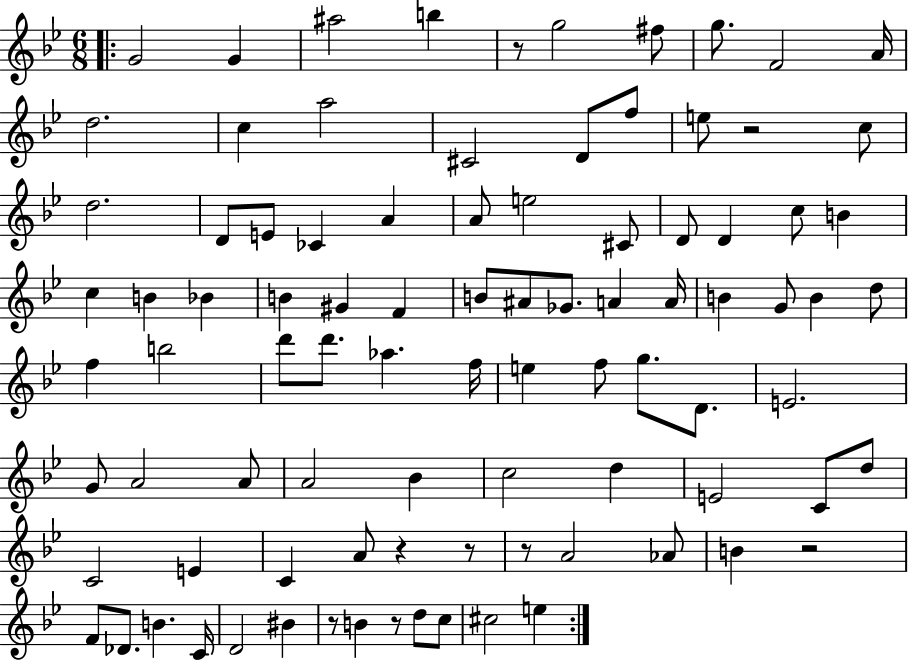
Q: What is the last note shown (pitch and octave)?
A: E5